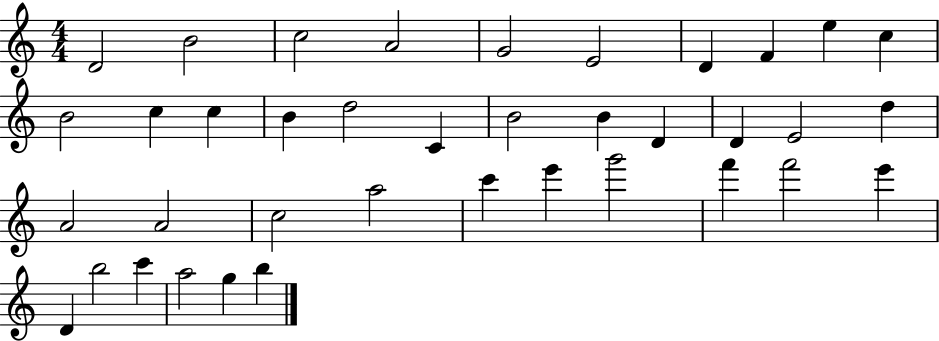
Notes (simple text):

D4/h B4/h C5/h A4/h G4/h E4/h D4/q F4/q E5/q C5/q B4/h C5/q C5/q B4/q D5/h C4/q B4/h B4/q D4/q D4/q E4/h D5/q A4/h A4/h C5/h A5/h C6/q E6/q G6/h F6/q F6/h E6/q D4/q B5/h C6/q A5/h G5/q B5/q